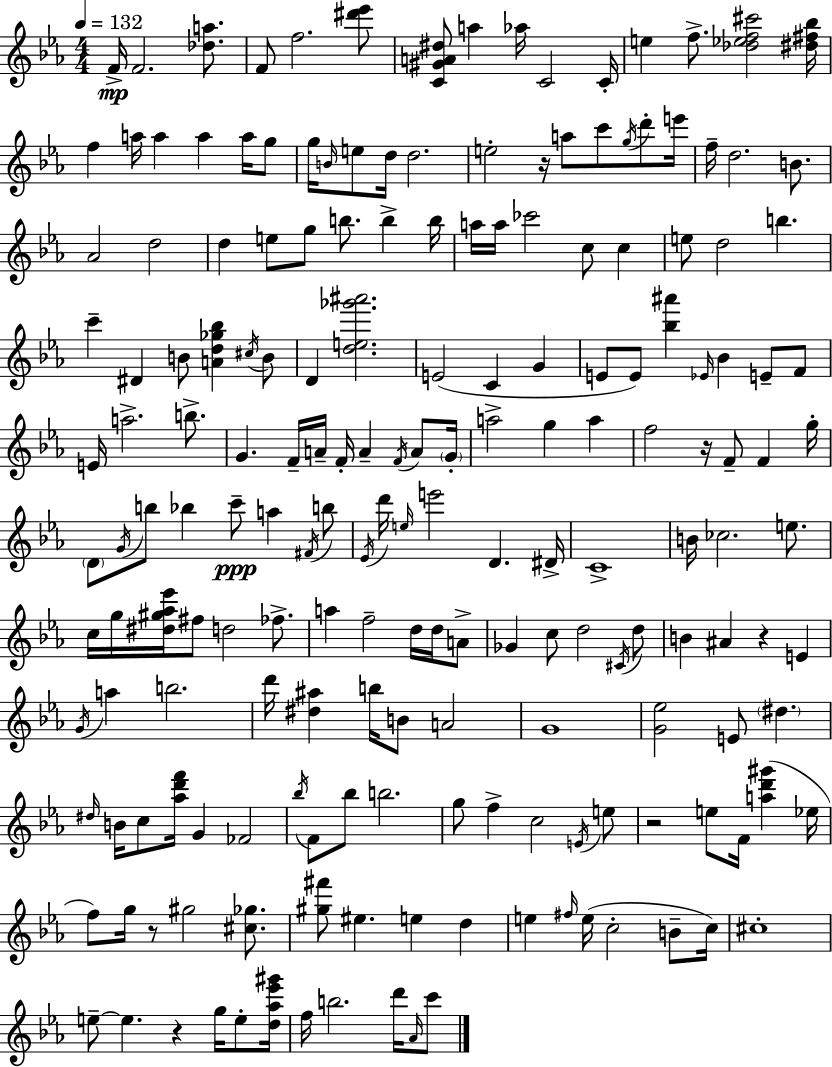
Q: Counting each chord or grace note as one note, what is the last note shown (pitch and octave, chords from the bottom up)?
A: C6